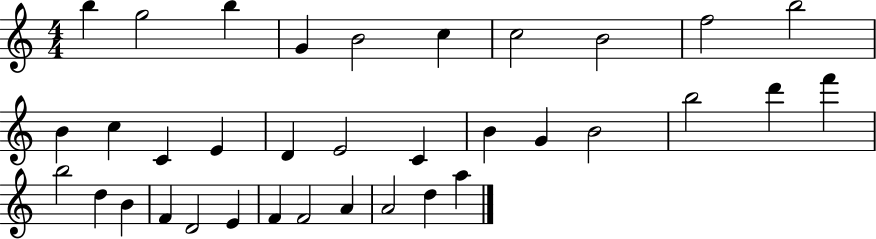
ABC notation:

X:1
T:
M:4/4
L:1/8
K:C
b2 g4 b2 | G2 B4 c2 | c4 B4 | f4 b4 |
B2 c2 C2 E2 | D2 E4 C2 | B2 G2 B4 | b4 d'2 f'2 |
b4 d2 B2 | F2 D4 E2 | F2 F4 A2 | A4 d2 a2 |]